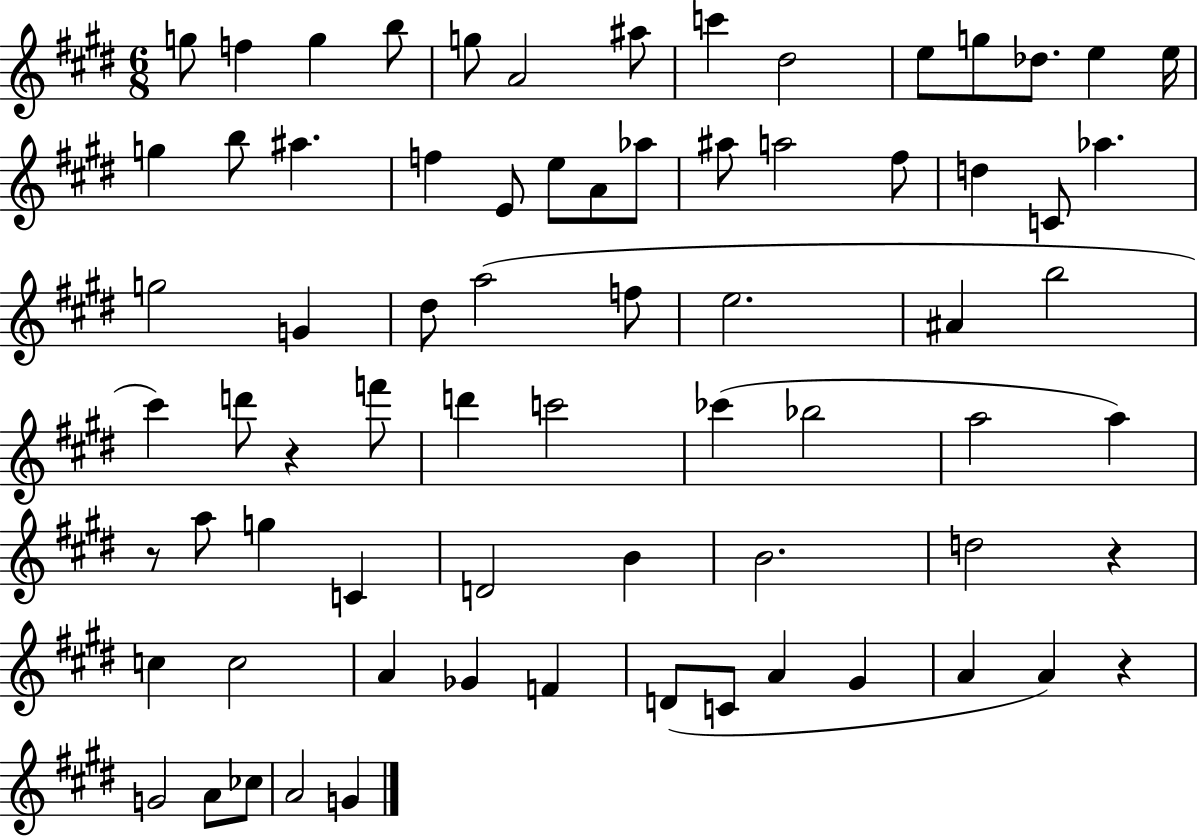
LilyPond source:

{
  \clef treble
  \numericTimeSignature
  \time 6/8
  \key e \major
  g''8 f''4 g''4 b''8 | g''8 a'2 ais''8 | c'''4 dis''2 | e''8 g''8 des''8. e''4 e''16 | \break g''4 b''8 ais''4. | f''4 e'8 e''8 a'8 aes''8 | ais''8 a''2 fis''8 | d''4 c'8 aes''4. | \break g''2 g'4 | dis''8 a''2( f''8 | e''2. | ais'4 b''2 | \break cis'''4) d'''8 r4 f'''8 | d'''4 c'''2 | ces'''4( bes''2 | a''2 a''4) | \break r8 a''8 g''4 c'4 | d'2 b'4 | b'2. | d''2 r4 | \break c''4 c''2 | a'4 ges'4 f'4 | d'8( c'8 a'4 gis'4 | a'4 a'4) r4 | \break g'2 a'8 ces''8 | a'2 g'4 | \bar "|."
}